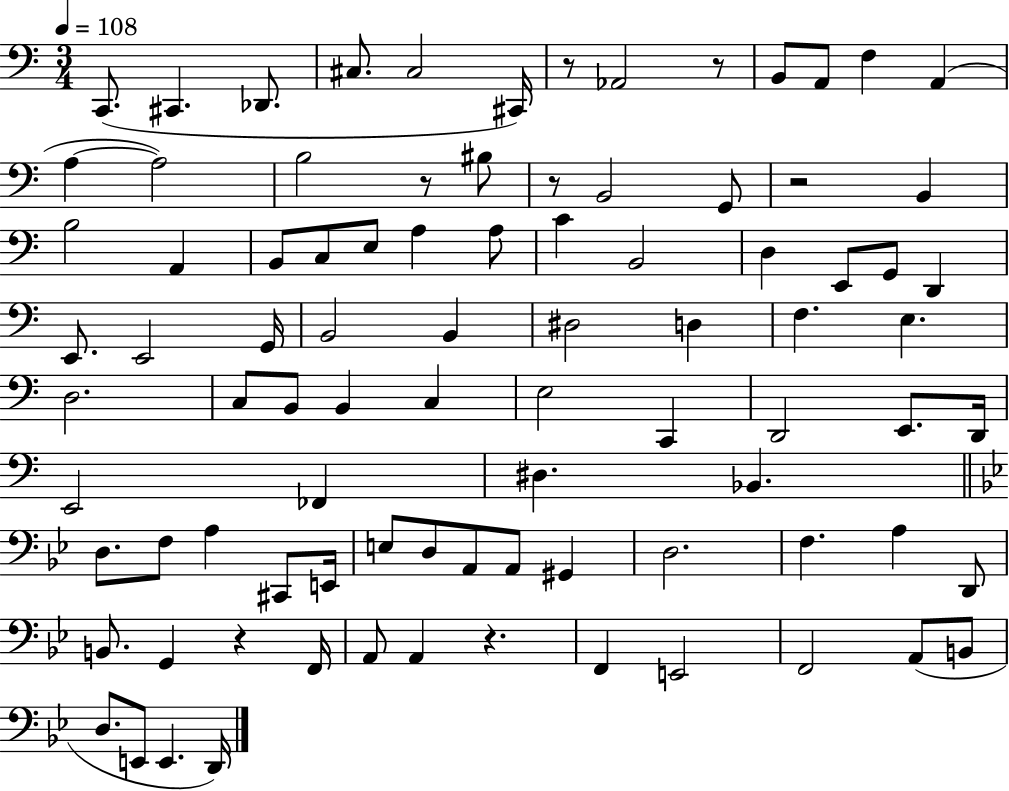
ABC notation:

X:1
T:
M:3/4
L:1/8
Q:1/4=108
K:C clef=bass
(C,,3/2 ^C,,3 _D,,3/2 | ^C,3/2 ^C,4 ^C,,/2) | z _A,,4 z | B,, A,, F,2 (A,,2 |
A,2- A,4) | B,4 z ^B, | z B,,4 G,, | z4 B,,2 |
B,4 A,,2 | B,, C, E, A,2 A, | C2 B,,4 | D,2 E,, G,, D,,2 |
E,,3/2 E,,4 G,,/2 | B,,4 B,,2 | ^D,4 =D,2 | F,3 E,3 |
D,6 | C, B,, B,,2 C,2 | E,4 C,,2 | D,,4 E,,3/2 D,,/2 |
E,,4 _F,,2 | ^D,3 _B,,3 ||
K:Gm clef=bass
D,3/2 F, A,2 ^C,, =E,,/2 | =E, D, A,, A,, ^G,,2 | D,6 | F,3 A,2 D,, |
=B,,3/2 G,,2 z2 F,,/2 | A,, A,,2 z3 | F,,2 =E,,4 | F,,4 (A,, =B,, |
D,3/2 =E,, =E,,3 D,,/2) |]